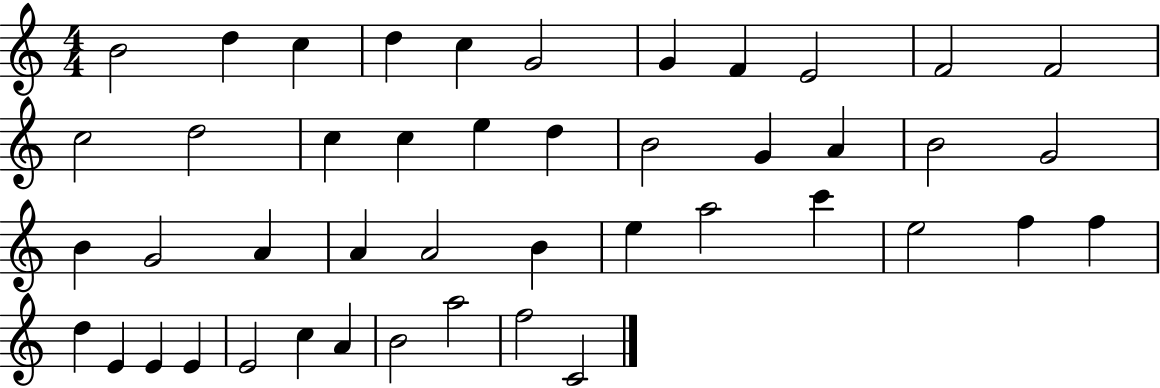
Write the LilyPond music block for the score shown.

{
  \clef treble
  \numericTimeSignature
  \time 4/4
  \key c \major
  b'2 d''4 c''4 | d''4 c''4 g'2 | g'4 f'4 e'2 | f'2 f'2 | \break c''2 d''2 | c''4 c''4 e''4 d''4 | b'2 g'4 a'4 | b'2 g'2 | \break b'4 g'2 a'4 | a'4 a'2 b'4 | e''4 a''2 c'''4 | e''2 f''4 f''4 | \break d''4 e'4 e'4 e'4 | e'2 c''4 a'4 | b'2 a''2 | f''2 c'2 | \break \bar "|."
}